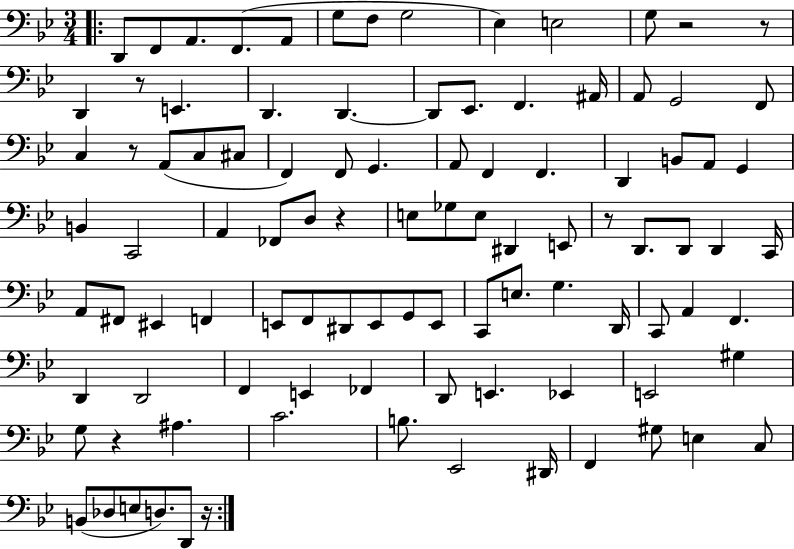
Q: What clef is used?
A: bass